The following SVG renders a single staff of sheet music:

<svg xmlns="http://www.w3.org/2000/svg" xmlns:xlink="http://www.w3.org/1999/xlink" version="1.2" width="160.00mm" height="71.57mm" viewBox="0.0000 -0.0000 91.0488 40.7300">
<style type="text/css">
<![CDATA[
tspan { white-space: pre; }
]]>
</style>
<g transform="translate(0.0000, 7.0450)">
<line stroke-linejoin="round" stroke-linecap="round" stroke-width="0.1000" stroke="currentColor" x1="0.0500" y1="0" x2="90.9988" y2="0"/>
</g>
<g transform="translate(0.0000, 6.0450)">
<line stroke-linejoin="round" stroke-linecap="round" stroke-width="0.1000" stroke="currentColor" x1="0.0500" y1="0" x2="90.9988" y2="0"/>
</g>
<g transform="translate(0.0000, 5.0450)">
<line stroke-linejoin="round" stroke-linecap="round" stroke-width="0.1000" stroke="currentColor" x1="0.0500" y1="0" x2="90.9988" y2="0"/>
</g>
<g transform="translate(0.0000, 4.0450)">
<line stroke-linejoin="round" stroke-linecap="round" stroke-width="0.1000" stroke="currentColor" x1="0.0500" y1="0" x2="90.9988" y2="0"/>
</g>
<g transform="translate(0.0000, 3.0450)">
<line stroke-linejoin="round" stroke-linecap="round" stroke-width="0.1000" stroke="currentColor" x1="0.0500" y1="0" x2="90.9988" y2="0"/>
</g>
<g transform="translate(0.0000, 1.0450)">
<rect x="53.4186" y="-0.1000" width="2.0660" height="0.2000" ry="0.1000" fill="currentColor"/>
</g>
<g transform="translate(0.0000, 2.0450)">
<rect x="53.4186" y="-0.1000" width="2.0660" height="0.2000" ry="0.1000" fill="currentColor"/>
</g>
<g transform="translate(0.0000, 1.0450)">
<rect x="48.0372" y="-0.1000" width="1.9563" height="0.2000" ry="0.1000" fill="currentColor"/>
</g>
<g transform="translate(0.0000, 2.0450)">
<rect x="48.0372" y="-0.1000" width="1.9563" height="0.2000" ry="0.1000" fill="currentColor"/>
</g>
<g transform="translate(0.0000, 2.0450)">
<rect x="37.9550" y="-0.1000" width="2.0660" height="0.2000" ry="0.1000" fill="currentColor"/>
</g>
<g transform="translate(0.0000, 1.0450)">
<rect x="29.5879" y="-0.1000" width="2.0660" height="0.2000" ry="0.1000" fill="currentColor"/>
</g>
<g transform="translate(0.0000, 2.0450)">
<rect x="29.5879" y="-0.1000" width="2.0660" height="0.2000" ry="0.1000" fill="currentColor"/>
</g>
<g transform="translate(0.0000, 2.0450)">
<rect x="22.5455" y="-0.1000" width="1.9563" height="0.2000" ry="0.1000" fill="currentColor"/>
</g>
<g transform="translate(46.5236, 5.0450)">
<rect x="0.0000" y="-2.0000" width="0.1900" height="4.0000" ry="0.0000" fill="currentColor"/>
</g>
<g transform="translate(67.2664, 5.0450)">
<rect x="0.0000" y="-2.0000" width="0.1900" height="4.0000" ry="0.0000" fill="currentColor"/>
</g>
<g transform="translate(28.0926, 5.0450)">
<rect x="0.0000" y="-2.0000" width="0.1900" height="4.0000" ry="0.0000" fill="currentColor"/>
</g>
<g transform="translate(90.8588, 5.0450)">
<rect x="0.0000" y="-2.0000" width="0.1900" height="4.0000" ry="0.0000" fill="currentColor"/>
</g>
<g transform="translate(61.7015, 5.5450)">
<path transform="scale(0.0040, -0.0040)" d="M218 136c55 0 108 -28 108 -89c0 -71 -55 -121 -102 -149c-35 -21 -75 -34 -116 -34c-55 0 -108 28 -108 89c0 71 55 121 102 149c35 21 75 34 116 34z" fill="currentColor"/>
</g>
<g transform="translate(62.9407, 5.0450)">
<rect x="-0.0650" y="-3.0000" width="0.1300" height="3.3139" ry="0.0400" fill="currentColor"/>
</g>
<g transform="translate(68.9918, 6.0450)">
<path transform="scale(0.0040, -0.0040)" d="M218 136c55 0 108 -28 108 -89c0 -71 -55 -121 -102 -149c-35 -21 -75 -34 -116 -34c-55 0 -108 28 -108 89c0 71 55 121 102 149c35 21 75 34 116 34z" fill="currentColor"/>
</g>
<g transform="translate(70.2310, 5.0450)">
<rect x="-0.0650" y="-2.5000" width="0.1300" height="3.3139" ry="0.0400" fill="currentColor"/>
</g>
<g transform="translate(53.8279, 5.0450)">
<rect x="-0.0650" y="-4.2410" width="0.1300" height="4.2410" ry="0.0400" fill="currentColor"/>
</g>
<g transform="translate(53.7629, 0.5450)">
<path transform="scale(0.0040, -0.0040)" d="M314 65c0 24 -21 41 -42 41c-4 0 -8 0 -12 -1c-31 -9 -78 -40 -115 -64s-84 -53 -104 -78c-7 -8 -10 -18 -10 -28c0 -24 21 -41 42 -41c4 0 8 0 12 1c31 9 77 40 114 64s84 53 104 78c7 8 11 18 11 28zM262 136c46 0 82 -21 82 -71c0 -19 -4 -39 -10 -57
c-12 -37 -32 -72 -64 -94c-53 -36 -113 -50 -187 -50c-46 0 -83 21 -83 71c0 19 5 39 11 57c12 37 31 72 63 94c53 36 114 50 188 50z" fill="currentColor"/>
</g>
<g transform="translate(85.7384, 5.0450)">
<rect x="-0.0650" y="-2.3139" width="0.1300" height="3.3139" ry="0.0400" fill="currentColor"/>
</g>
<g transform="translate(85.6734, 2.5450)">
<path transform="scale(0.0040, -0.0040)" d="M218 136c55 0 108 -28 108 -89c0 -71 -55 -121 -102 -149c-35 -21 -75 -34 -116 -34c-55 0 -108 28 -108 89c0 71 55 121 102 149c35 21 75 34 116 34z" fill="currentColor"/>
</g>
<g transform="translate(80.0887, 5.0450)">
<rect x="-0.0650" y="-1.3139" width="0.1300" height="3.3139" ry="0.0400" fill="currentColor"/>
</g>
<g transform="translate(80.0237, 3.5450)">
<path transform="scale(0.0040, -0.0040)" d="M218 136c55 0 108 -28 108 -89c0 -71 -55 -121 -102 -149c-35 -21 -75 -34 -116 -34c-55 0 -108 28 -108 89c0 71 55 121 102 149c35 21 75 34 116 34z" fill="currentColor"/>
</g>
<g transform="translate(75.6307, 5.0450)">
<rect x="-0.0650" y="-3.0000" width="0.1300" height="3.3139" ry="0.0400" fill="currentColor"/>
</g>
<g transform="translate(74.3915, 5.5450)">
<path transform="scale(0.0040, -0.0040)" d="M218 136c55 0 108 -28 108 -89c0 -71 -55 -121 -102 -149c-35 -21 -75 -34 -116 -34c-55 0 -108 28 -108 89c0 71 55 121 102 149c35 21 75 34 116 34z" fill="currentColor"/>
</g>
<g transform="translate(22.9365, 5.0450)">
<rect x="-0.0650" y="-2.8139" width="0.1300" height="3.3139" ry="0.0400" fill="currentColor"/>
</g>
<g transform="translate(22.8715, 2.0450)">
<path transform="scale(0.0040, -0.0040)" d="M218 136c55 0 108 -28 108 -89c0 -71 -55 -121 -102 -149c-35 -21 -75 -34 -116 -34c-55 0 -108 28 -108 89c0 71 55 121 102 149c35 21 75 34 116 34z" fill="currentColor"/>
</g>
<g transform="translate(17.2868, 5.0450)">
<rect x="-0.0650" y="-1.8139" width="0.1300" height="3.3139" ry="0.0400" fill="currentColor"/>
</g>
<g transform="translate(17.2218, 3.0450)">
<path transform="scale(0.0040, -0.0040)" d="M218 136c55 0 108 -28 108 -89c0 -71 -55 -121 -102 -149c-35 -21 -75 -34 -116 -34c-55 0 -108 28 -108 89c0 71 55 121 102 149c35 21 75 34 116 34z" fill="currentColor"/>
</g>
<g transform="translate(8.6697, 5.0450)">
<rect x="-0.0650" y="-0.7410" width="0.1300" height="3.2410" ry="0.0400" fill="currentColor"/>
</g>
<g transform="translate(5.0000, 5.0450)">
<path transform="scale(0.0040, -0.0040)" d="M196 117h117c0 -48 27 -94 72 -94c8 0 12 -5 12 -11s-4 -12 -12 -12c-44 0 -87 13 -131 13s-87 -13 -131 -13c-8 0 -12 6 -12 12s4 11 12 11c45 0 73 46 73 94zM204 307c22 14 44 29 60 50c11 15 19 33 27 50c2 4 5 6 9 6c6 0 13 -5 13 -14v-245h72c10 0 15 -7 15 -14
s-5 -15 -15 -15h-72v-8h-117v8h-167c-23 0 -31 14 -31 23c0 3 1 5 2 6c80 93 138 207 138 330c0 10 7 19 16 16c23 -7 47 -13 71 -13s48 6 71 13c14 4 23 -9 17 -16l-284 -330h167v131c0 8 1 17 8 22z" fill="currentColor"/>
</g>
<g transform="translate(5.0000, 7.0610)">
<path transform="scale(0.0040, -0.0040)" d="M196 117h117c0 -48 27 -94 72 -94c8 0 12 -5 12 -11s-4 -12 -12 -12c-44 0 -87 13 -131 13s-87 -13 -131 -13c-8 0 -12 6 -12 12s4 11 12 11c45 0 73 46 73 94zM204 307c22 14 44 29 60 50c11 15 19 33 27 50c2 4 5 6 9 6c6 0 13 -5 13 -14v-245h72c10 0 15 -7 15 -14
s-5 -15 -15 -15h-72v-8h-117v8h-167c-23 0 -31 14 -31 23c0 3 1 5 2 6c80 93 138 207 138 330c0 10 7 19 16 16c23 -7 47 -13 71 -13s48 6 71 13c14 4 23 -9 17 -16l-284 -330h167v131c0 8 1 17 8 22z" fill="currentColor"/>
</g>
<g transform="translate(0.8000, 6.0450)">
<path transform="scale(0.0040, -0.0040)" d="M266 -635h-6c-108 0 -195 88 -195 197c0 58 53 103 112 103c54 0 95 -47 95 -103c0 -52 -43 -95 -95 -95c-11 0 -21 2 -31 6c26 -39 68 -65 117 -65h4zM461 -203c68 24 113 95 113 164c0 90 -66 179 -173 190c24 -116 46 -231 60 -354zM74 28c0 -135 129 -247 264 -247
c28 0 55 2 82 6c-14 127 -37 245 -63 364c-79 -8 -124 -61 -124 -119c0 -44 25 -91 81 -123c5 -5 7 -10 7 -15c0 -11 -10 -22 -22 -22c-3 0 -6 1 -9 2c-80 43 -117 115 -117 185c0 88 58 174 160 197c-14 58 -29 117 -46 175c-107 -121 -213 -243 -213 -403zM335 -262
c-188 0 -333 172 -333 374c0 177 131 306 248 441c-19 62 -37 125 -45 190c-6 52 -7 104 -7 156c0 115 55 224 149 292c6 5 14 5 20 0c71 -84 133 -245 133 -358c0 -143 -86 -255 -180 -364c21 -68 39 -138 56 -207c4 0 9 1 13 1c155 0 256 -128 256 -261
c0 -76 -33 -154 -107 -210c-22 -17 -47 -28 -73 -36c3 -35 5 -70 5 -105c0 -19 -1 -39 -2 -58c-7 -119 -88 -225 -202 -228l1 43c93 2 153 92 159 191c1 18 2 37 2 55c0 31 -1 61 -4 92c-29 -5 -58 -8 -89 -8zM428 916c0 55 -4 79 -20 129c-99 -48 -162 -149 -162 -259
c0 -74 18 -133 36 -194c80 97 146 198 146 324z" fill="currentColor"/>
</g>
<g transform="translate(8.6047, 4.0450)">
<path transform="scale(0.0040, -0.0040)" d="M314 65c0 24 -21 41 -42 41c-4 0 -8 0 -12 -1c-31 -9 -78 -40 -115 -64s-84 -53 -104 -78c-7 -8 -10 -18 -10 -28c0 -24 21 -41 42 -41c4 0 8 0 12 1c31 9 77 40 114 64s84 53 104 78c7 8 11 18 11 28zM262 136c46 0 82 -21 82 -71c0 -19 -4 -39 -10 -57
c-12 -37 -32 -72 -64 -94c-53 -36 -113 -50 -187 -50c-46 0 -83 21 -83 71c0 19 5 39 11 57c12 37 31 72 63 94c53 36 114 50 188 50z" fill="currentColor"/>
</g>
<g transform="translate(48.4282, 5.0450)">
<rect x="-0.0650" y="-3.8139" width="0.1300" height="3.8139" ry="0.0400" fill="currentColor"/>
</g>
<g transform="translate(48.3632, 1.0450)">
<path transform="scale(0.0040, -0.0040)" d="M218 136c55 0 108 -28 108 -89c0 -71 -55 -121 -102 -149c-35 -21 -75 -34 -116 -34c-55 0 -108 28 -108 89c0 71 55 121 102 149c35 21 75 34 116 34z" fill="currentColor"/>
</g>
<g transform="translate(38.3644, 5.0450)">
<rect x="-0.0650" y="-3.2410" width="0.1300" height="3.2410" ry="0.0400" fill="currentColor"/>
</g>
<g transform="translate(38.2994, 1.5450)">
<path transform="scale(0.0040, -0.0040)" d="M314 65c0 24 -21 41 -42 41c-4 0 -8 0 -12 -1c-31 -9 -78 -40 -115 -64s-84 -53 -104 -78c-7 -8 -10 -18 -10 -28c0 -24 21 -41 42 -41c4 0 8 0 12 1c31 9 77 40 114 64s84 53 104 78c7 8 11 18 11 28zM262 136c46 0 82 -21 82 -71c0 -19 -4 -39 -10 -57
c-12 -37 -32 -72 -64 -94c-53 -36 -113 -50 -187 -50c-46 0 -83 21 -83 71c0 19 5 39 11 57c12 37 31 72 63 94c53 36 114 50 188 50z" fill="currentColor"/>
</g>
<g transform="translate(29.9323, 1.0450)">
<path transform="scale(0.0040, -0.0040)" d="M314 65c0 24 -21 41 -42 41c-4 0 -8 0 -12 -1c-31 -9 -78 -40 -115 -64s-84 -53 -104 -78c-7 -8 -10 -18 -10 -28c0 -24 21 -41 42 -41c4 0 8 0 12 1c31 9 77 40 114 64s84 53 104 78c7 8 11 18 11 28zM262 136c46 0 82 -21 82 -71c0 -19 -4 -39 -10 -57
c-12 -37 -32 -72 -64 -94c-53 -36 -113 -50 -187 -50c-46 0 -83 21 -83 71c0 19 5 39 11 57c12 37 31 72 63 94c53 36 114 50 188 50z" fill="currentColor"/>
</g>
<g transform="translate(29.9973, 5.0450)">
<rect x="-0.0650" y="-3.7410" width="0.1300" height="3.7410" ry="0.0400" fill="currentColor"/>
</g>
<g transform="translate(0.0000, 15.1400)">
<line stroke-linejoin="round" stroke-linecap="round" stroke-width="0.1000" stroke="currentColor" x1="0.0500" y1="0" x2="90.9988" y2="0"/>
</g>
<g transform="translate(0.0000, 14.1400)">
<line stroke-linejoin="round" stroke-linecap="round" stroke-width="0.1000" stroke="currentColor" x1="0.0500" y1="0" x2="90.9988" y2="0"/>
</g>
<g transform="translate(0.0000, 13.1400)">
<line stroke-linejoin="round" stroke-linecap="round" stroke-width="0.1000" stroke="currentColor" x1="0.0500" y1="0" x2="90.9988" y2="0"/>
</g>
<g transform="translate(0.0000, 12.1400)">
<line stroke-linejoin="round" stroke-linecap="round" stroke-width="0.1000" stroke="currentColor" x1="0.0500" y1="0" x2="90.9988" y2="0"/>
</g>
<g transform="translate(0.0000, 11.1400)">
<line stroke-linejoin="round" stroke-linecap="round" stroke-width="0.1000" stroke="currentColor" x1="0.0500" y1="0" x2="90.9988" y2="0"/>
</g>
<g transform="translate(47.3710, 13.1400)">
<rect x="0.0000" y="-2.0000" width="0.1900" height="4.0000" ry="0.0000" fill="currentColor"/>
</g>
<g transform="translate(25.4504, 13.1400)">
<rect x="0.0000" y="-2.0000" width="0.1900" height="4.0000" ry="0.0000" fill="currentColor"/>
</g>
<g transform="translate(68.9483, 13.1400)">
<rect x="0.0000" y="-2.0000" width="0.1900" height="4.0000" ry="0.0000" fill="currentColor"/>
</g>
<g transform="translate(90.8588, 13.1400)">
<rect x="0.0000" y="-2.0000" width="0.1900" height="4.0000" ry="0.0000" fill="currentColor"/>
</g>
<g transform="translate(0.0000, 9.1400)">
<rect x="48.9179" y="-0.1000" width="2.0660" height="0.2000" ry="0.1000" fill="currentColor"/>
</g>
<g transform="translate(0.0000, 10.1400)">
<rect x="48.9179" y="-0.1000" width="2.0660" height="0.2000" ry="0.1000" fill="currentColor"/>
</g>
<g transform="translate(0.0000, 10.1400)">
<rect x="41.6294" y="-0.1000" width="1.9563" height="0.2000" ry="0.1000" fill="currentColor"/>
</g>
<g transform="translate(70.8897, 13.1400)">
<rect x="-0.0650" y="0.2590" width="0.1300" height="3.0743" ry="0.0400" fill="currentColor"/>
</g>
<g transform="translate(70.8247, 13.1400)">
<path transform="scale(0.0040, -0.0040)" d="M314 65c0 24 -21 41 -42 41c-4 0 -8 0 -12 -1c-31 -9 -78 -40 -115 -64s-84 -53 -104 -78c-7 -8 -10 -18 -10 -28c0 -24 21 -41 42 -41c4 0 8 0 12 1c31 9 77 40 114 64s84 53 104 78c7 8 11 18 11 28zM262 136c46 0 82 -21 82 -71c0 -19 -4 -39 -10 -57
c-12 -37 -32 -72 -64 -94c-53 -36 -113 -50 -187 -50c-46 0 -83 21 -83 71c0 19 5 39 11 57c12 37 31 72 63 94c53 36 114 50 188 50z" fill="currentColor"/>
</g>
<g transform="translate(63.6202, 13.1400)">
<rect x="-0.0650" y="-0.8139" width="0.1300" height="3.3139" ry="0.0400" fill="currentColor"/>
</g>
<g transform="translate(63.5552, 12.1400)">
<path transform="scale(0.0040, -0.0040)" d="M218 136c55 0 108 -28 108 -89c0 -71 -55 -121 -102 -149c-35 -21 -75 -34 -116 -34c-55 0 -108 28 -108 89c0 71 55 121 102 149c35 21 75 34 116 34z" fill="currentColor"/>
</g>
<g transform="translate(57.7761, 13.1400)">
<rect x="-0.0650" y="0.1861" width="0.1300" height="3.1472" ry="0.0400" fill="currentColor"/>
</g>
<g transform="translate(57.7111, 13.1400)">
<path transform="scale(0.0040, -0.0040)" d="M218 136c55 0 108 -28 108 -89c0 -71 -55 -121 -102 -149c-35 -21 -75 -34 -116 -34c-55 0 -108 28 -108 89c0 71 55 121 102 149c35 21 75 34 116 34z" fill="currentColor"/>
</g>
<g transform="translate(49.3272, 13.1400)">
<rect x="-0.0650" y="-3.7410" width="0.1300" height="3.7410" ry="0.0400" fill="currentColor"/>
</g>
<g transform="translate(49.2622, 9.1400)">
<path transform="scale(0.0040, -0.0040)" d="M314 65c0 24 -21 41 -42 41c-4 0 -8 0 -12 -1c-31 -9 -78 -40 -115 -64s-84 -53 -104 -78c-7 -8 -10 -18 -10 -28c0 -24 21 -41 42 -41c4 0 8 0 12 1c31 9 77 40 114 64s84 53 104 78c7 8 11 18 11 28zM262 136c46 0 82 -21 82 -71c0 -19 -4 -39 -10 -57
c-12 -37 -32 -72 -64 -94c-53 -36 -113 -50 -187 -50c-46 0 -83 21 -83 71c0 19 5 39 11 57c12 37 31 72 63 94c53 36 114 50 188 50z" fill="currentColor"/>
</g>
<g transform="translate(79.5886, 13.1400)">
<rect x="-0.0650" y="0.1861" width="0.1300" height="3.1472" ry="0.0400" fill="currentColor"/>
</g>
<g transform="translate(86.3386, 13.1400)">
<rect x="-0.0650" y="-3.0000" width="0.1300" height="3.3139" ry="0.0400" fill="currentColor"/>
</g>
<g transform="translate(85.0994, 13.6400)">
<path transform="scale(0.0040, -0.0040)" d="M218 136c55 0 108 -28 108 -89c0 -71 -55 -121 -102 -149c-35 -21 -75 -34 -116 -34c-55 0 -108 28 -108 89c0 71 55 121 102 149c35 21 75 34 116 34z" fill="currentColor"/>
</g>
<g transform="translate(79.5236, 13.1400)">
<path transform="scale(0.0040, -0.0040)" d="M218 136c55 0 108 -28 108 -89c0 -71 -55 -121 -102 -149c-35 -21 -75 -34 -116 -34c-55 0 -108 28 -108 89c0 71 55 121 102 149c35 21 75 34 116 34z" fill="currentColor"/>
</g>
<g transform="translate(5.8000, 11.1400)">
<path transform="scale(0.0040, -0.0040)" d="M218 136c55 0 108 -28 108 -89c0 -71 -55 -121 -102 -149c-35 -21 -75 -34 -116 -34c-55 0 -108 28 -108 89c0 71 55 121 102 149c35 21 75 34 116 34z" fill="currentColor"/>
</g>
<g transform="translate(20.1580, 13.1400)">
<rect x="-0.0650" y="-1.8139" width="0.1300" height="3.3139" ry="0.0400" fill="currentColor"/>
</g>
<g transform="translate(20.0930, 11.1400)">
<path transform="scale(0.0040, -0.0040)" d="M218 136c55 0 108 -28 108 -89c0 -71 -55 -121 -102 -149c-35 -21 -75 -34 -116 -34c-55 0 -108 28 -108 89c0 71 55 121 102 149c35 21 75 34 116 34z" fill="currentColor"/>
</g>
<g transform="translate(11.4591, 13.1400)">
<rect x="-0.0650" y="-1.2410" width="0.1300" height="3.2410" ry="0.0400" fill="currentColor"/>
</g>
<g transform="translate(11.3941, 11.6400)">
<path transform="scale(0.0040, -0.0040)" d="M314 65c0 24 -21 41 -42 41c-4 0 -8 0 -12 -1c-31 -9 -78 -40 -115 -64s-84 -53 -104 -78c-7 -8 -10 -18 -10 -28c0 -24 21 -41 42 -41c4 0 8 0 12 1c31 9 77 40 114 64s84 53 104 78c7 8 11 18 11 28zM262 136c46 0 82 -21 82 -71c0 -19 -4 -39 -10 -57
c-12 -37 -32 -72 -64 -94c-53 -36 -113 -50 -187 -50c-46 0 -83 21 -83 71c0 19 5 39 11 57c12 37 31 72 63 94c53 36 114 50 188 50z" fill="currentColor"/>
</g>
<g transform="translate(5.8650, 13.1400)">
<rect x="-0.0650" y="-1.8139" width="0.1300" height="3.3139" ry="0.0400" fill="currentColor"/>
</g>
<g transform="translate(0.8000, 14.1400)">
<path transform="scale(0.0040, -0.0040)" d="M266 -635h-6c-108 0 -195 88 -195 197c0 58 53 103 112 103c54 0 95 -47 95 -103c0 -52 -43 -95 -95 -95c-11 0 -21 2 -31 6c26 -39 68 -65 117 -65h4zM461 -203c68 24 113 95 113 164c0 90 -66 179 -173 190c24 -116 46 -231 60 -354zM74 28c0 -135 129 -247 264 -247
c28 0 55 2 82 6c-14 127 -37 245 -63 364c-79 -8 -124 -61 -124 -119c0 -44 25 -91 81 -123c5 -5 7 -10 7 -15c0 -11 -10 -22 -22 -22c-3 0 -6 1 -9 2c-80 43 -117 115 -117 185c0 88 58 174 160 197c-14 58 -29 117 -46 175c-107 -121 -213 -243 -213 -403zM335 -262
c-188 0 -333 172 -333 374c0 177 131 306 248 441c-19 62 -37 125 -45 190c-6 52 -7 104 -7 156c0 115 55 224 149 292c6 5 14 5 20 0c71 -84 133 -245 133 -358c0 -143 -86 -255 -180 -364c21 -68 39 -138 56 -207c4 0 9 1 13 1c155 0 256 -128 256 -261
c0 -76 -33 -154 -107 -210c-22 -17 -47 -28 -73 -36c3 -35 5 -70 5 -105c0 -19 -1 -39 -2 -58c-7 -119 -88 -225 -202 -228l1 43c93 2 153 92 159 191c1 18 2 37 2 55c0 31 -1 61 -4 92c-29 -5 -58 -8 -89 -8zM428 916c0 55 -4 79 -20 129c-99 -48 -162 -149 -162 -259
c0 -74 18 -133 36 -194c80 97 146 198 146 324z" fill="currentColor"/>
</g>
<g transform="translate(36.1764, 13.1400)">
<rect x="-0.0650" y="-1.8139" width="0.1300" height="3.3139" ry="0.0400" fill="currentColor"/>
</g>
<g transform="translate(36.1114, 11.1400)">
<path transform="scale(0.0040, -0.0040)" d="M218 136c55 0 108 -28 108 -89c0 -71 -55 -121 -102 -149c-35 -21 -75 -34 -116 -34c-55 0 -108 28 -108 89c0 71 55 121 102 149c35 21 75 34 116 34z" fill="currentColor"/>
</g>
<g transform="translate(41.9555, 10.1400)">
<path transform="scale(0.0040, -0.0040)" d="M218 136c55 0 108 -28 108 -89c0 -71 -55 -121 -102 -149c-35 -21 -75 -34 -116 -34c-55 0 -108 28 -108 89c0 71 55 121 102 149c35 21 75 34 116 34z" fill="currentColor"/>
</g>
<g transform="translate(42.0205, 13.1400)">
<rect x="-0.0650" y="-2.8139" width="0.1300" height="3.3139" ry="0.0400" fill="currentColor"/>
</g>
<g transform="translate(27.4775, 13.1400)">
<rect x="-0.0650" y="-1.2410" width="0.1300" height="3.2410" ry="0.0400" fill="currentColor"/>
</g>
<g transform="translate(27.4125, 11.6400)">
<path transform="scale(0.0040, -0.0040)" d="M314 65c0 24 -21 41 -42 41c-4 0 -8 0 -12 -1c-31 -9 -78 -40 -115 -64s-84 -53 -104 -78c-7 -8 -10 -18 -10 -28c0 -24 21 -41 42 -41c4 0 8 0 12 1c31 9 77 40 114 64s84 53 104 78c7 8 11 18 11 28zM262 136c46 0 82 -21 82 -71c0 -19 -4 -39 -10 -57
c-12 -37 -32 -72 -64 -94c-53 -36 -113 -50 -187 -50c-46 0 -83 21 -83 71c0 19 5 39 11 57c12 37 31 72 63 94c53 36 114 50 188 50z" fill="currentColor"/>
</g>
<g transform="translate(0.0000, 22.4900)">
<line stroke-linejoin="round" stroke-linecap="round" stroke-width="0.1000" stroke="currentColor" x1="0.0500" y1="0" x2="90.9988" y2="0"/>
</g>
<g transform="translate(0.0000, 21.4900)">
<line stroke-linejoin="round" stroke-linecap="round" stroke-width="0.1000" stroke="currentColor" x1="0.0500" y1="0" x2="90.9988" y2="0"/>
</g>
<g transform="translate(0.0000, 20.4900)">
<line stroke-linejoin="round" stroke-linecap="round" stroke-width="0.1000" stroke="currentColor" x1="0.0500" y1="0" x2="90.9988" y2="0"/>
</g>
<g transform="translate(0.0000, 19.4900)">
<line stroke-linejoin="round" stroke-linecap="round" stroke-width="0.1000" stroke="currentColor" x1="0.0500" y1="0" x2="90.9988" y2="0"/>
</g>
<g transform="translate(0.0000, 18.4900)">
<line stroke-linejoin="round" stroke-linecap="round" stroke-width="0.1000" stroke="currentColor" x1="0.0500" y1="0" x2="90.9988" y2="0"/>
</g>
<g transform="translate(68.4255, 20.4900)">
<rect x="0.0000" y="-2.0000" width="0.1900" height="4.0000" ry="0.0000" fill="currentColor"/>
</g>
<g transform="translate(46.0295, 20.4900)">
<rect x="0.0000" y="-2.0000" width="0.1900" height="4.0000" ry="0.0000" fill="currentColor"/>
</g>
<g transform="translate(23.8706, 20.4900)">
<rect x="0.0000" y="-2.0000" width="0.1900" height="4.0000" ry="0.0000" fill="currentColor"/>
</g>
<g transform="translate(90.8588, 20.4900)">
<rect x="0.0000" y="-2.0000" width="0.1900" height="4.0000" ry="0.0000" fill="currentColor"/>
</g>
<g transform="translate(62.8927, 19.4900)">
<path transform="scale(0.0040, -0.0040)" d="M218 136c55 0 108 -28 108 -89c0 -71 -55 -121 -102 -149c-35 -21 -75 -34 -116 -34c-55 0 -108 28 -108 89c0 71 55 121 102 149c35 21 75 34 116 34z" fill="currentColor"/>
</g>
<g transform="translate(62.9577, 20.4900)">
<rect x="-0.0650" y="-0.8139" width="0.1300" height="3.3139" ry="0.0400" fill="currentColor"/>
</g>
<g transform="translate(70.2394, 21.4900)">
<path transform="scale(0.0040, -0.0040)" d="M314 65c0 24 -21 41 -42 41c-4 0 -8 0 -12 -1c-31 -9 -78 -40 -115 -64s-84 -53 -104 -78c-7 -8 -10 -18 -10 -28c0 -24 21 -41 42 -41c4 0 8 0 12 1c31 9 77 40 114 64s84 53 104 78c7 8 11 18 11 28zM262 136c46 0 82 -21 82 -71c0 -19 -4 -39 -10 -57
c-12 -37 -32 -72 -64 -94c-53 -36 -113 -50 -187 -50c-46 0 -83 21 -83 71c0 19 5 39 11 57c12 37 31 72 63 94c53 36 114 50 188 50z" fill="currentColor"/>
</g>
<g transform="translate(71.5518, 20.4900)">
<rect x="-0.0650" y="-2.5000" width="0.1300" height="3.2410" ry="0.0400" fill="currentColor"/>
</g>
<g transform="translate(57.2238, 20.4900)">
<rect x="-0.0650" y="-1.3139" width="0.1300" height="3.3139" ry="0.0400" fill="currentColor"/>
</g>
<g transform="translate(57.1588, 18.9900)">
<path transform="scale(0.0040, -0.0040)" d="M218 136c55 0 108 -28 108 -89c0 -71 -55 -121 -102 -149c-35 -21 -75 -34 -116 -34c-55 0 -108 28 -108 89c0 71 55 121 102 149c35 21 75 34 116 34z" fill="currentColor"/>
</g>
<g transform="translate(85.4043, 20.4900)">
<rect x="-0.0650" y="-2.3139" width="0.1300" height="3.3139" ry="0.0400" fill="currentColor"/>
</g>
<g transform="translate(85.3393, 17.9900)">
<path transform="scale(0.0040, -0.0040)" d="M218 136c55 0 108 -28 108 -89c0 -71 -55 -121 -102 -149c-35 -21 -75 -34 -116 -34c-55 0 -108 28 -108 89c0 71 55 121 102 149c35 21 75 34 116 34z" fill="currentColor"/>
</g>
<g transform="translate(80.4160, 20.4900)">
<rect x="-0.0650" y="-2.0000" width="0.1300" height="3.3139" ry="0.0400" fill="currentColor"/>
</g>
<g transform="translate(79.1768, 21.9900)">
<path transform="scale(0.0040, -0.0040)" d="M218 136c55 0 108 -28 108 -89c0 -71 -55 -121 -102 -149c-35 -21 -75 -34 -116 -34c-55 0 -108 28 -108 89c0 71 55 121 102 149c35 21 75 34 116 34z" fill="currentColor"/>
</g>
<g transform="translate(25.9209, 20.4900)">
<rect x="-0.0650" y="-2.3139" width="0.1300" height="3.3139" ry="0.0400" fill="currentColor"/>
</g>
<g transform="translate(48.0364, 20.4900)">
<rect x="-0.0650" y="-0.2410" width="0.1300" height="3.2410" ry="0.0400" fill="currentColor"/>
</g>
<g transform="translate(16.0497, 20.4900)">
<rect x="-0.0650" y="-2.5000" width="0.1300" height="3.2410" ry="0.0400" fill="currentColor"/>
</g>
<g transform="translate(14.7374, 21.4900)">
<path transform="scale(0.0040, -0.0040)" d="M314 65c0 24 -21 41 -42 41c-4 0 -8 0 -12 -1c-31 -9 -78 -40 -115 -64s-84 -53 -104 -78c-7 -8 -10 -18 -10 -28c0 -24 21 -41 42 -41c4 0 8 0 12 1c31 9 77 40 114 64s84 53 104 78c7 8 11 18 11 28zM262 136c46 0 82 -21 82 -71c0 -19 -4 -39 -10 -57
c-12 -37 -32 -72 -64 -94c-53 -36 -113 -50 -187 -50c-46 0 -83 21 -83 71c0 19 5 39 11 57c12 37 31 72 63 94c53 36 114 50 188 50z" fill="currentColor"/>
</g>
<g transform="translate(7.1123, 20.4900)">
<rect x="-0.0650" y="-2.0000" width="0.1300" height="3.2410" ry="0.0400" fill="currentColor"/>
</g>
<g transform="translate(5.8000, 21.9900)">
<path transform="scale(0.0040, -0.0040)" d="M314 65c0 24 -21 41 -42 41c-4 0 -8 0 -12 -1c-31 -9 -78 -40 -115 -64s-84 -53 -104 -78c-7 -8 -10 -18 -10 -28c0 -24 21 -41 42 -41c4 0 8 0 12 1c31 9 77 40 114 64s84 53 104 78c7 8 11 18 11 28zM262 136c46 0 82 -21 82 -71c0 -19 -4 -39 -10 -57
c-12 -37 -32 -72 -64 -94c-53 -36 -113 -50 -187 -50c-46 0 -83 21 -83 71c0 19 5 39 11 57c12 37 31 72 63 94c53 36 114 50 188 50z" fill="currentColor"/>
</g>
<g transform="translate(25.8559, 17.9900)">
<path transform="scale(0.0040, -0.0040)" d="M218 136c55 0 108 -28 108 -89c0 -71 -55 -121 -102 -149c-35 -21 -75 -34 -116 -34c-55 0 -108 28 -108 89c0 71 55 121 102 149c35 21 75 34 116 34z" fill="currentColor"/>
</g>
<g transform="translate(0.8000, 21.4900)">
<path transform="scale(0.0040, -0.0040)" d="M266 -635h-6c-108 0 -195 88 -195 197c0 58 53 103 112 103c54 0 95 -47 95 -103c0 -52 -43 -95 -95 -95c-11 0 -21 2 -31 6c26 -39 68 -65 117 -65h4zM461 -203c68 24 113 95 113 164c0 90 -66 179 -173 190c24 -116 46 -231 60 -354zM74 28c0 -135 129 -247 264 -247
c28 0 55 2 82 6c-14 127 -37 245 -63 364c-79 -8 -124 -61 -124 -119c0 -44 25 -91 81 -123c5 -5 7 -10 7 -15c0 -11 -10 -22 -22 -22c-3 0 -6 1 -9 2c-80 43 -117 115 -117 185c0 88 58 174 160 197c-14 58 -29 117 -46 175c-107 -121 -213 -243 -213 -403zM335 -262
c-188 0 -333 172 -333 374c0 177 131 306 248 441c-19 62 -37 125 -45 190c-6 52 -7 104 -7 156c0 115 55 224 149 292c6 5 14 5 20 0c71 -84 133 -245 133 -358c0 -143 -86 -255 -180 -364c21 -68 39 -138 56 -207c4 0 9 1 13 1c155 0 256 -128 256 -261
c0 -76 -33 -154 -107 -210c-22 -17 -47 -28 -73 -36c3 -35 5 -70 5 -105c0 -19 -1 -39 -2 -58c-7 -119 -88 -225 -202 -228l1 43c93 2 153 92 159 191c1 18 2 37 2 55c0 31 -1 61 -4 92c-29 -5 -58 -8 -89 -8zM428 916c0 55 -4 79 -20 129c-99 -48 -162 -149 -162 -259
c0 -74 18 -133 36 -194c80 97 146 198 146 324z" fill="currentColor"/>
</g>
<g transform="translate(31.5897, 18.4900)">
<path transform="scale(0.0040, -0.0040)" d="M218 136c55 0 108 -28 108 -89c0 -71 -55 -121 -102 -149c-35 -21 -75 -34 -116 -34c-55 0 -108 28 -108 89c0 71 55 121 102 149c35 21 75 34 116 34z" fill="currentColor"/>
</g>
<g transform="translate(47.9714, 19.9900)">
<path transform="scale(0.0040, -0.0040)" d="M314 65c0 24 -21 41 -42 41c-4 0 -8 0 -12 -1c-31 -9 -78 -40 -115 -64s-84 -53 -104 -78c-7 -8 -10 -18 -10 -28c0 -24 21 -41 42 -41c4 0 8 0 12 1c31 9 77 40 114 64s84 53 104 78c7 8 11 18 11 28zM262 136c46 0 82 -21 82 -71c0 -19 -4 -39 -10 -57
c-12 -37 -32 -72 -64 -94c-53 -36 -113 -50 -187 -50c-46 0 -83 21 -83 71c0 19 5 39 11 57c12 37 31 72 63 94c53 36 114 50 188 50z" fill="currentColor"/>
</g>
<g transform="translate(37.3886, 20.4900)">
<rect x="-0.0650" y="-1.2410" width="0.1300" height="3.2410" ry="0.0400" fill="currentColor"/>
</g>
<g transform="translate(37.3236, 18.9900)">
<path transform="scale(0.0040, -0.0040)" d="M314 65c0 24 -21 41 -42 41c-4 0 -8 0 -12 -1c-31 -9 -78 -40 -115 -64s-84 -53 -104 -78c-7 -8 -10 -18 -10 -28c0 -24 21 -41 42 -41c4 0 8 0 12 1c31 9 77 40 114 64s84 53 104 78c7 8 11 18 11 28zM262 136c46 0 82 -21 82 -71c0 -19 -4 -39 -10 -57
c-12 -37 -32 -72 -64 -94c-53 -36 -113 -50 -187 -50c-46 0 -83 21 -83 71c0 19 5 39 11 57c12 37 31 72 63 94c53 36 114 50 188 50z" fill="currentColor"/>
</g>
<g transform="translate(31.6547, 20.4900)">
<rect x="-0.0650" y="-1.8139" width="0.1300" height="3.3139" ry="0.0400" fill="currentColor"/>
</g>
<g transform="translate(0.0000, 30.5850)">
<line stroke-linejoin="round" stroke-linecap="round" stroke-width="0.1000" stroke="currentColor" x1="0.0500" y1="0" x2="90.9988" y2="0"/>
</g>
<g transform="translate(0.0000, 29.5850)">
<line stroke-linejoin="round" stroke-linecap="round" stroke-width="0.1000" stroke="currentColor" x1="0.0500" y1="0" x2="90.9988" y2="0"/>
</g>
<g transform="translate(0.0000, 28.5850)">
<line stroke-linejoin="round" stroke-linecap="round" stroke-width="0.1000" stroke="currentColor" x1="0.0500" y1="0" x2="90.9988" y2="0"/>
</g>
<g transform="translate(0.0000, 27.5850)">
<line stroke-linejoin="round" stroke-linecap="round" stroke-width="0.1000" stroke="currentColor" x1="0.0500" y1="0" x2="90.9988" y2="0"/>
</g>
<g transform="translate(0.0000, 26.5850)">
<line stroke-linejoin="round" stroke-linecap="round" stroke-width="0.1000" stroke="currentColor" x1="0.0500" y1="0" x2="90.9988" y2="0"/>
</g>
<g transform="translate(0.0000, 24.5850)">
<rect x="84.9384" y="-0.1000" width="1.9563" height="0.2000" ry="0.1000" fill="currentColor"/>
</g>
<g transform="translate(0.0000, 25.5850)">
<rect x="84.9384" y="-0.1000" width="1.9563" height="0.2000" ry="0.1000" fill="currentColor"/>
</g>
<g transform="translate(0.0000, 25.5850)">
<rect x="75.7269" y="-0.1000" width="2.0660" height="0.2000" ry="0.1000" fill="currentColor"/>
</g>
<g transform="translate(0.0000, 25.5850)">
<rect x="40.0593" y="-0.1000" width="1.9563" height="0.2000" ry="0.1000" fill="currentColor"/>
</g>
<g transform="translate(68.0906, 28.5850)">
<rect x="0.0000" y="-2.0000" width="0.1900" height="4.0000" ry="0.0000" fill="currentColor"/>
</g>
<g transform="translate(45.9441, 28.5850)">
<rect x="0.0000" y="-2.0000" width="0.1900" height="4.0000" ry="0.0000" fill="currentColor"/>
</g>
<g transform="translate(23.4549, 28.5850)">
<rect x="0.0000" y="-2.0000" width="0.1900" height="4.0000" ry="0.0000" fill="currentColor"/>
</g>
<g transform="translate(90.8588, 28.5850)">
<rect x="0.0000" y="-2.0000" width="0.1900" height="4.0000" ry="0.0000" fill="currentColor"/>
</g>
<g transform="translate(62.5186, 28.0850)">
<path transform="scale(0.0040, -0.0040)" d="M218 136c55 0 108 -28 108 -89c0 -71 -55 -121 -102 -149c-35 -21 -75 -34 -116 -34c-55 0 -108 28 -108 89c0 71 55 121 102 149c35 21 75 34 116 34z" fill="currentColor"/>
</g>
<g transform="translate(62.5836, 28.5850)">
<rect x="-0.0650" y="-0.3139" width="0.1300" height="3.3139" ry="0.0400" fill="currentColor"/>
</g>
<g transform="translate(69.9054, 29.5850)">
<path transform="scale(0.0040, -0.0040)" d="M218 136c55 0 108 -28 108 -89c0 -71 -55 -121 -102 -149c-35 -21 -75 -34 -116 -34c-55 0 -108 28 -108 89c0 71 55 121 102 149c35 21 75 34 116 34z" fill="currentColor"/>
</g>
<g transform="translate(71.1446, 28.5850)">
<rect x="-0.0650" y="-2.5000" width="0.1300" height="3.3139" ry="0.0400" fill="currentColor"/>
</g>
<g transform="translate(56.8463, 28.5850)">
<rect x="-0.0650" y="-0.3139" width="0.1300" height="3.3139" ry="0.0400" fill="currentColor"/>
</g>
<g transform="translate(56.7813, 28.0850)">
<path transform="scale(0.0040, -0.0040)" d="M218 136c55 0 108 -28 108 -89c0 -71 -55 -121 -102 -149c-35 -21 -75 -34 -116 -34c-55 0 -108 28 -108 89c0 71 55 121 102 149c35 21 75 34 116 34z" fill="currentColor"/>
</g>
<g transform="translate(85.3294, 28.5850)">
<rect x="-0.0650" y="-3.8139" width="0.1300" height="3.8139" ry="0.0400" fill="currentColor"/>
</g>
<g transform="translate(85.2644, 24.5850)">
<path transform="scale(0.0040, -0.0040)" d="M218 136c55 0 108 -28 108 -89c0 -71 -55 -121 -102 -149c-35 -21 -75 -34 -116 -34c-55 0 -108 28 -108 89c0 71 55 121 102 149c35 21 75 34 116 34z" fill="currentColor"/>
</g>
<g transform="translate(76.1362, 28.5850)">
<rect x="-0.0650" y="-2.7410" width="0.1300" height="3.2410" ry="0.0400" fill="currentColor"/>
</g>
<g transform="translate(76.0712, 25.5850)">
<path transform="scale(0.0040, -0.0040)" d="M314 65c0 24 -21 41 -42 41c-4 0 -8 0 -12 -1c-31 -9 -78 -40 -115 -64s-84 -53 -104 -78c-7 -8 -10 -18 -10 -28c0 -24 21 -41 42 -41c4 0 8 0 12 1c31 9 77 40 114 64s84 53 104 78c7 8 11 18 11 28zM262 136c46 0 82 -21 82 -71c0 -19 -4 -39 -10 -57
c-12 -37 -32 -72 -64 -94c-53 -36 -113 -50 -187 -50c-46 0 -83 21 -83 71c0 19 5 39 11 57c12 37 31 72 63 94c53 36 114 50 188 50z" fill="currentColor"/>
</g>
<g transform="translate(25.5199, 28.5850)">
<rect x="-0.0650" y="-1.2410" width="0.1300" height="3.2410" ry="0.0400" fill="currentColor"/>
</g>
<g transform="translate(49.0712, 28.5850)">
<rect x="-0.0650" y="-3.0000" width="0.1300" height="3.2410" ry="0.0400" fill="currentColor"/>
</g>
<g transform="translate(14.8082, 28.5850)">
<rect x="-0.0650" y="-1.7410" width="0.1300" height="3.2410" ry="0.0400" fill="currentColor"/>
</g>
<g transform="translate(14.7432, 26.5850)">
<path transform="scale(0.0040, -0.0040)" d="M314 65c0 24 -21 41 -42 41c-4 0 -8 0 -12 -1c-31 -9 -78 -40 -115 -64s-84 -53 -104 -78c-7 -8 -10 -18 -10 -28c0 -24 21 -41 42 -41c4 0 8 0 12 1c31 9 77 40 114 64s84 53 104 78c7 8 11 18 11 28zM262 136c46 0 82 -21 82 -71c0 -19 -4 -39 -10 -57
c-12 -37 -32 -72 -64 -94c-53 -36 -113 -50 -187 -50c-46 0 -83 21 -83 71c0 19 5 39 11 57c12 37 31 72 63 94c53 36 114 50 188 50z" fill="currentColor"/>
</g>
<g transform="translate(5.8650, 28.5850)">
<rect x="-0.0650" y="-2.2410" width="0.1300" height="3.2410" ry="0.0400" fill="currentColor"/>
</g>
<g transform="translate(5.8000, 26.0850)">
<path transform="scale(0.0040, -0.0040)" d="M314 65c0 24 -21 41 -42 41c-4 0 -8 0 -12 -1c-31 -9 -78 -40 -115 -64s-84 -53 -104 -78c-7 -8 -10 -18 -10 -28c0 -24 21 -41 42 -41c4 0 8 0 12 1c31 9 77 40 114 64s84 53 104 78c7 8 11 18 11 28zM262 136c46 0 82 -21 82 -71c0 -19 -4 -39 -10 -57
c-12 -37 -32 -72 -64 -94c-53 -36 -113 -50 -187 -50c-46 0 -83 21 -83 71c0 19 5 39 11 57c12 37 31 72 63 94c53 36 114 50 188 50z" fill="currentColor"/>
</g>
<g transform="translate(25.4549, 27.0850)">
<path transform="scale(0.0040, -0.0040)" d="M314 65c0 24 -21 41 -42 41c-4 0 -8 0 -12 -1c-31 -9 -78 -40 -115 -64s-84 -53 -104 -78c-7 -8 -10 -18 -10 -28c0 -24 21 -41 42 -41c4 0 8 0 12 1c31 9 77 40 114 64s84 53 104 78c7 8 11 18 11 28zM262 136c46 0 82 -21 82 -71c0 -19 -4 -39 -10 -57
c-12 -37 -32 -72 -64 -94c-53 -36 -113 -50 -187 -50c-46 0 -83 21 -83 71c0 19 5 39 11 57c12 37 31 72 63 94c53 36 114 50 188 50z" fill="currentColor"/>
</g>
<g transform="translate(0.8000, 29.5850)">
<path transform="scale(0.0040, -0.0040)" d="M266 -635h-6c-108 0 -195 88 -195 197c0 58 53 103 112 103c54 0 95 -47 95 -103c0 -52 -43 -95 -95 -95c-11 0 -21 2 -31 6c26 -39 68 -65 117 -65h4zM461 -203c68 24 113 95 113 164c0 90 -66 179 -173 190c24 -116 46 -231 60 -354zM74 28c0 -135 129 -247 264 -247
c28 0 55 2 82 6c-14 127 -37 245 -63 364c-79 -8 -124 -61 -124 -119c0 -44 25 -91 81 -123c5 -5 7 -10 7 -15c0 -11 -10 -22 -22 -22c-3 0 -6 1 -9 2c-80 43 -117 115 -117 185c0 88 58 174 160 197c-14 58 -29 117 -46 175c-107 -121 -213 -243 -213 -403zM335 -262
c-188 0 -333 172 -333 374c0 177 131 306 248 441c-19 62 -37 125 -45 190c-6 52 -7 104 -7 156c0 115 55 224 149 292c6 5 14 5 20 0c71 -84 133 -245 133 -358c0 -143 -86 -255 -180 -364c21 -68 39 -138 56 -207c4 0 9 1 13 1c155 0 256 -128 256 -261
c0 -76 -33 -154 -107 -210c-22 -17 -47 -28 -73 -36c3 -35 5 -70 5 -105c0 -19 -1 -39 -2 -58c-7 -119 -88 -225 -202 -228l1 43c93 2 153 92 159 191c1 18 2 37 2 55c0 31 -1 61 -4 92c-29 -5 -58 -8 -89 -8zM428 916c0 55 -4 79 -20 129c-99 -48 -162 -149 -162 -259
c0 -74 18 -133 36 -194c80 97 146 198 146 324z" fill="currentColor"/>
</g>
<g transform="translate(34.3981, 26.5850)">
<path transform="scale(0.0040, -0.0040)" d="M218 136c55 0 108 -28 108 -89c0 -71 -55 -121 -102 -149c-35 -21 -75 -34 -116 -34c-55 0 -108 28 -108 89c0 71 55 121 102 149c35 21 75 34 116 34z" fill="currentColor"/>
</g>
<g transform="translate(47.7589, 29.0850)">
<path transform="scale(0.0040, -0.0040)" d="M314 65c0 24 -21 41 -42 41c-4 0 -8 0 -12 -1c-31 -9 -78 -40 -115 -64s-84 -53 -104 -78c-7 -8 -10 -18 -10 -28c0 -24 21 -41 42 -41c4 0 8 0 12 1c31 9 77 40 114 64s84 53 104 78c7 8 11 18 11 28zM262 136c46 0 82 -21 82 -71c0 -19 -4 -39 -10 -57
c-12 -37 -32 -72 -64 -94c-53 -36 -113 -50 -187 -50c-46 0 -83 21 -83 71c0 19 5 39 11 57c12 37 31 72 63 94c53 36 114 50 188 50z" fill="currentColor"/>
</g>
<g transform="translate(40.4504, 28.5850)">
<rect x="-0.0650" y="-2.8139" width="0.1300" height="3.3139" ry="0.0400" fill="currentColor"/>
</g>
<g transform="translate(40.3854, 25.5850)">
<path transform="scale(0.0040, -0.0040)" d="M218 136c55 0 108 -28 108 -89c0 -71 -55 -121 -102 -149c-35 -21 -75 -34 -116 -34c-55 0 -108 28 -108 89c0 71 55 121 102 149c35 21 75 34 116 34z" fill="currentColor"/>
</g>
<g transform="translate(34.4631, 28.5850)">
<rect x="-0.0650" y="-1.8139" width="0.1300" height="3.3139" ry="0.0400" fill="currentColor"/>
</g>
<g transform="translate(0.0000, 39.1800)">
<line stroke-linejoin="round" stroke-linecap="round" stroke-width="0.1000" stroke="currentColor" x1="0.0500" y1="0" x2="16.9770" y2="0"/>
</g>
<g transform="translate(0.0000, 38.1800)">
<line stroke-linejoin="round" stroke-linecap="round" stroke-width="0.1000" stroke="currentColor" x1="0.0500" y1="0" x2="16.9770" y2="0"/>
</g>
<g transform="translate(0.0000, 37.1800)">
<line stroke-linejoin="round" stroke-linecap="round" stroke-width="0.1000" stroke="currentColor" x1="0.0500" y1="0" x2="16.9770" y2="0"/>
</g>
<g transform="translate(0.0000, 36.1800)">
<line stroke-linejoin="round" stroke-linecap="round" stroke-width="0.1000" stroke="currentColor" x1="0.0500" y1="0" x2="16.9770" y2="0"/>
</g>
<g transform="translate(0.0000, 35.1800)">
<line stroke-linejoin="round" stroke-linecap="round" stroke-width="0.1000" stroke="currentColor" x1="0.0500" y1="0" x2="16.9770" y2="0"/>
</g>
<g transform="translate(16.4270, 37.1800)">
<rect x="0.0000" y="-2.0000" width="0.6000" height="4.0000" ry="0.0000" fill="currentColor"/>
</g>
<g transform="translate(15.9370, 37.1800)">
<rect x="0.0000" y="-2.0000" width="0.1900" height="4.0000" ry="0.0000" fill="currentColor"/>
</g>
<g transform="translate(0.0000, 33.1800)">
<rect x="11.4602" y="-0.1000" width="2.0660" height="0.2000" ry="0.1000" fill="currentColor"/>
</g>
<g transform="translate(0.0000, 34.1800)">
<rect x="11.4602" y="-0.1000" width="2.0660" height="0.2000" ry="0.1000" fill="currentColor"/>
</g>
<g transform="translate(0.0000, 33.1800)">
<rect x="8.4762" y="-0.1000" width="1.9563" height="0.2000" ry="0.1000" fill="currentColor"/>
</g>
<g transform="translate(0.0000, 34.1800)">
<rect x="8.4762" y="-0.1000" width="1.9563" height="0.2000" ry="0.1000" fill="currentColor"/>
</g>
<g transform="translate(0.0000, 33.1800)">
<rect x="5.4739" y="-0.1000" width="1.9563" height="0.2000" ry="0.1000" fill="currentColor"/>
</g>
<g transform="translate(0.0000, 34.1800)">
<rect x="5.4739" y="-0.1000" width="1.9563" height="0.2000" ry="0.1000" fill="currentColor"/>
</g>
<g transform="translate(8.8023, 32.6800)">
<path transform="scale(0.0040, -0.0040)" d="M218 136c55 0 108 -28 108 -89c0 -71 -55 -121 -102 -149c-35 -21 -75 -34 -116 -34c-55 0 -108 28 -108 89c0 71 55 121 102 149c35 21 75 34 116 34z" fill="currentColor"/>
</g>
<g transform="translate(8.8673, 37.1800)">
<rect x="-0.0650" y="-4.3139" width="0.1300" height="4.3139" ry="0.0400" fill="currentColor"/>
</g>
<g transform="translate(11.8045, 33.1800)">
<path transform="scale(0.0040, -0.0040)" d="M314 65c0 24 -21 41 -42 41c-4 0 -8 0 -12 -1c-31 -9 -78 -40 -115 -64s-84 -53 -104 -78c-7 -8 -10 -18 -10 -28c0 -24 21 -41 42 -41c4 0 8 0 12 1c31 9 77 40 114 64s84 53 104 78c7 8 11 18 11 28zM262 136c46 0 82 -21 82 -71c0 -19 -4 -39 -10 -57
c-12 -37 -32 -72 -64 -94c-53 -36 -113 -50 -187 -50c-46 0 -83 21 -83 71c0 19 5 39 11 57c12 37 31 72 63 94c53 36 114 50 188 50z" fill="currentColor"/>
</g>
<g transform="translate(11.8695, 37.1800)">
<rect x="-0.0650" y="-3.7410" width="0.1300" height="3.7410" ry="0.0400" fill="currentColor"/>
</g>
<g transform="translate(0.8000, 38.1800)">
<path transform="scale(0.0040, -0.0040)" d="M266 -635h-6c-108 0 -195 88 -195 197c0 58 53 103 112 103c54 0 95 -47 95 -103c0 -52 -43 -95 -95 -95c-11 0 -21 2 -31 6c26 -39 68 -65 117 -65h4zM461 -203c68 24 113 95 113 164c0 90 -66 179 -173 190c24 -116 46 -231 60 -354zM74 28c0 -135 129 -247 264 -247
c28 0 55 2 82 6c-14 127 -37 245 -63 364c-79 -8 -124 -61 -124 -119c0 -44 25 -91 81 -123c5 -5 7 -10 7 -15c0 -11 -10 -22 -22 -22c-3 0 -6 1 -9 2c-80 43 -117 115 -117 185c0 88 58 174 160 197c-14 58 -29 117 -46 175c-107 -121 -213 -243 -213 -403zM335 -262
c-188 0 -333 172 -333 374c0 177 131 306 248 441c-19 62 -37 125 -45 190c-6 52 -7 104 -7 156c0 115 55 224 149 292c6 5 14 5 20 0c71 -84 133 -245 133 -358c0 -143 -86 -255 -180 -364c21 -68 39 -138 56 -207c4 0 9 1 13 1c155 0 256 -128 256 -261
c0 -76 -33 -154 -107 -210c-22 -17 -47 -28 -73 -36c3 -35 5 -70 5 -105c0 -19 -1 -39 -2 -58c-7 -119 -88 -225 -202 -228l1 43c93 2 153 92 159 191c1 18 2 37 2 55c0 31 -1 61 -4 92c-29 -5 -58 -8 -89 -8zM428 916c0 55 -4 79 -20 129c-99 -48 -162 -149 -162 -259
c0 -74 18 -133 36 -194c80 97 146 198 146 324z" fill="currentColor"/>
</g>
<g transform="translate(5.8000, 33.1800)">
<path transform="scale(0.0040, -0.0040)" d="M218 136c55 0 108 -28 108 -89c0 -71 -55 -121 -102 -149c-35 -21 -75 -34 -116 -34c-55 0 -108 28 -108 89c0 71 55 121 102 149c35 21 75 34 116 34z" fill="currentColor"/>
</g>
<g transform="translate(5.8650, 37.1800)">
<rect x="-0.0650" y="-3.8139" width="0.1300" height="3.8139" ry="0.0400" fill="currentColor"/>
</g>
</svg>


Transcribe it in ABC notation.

X:1
T:
M:4/4
L:1/8
K:C
d4 f2 a2 | c'4 b4 | c'2 d'4 A2 | G2 A2 e2 g2 |
f2 e4 f2 | e4 f2 a2 | c'4 B2 d2 | B4 B2 A2 |
F4 G4 | g2 f2 e4 | c4 e2 d2 | G4 F2 g2 |
g4 f4 | e4 f2 a2 | A4 c2 c2 | G2 a4 c'2 |
c'2 d'2 c'4 |]